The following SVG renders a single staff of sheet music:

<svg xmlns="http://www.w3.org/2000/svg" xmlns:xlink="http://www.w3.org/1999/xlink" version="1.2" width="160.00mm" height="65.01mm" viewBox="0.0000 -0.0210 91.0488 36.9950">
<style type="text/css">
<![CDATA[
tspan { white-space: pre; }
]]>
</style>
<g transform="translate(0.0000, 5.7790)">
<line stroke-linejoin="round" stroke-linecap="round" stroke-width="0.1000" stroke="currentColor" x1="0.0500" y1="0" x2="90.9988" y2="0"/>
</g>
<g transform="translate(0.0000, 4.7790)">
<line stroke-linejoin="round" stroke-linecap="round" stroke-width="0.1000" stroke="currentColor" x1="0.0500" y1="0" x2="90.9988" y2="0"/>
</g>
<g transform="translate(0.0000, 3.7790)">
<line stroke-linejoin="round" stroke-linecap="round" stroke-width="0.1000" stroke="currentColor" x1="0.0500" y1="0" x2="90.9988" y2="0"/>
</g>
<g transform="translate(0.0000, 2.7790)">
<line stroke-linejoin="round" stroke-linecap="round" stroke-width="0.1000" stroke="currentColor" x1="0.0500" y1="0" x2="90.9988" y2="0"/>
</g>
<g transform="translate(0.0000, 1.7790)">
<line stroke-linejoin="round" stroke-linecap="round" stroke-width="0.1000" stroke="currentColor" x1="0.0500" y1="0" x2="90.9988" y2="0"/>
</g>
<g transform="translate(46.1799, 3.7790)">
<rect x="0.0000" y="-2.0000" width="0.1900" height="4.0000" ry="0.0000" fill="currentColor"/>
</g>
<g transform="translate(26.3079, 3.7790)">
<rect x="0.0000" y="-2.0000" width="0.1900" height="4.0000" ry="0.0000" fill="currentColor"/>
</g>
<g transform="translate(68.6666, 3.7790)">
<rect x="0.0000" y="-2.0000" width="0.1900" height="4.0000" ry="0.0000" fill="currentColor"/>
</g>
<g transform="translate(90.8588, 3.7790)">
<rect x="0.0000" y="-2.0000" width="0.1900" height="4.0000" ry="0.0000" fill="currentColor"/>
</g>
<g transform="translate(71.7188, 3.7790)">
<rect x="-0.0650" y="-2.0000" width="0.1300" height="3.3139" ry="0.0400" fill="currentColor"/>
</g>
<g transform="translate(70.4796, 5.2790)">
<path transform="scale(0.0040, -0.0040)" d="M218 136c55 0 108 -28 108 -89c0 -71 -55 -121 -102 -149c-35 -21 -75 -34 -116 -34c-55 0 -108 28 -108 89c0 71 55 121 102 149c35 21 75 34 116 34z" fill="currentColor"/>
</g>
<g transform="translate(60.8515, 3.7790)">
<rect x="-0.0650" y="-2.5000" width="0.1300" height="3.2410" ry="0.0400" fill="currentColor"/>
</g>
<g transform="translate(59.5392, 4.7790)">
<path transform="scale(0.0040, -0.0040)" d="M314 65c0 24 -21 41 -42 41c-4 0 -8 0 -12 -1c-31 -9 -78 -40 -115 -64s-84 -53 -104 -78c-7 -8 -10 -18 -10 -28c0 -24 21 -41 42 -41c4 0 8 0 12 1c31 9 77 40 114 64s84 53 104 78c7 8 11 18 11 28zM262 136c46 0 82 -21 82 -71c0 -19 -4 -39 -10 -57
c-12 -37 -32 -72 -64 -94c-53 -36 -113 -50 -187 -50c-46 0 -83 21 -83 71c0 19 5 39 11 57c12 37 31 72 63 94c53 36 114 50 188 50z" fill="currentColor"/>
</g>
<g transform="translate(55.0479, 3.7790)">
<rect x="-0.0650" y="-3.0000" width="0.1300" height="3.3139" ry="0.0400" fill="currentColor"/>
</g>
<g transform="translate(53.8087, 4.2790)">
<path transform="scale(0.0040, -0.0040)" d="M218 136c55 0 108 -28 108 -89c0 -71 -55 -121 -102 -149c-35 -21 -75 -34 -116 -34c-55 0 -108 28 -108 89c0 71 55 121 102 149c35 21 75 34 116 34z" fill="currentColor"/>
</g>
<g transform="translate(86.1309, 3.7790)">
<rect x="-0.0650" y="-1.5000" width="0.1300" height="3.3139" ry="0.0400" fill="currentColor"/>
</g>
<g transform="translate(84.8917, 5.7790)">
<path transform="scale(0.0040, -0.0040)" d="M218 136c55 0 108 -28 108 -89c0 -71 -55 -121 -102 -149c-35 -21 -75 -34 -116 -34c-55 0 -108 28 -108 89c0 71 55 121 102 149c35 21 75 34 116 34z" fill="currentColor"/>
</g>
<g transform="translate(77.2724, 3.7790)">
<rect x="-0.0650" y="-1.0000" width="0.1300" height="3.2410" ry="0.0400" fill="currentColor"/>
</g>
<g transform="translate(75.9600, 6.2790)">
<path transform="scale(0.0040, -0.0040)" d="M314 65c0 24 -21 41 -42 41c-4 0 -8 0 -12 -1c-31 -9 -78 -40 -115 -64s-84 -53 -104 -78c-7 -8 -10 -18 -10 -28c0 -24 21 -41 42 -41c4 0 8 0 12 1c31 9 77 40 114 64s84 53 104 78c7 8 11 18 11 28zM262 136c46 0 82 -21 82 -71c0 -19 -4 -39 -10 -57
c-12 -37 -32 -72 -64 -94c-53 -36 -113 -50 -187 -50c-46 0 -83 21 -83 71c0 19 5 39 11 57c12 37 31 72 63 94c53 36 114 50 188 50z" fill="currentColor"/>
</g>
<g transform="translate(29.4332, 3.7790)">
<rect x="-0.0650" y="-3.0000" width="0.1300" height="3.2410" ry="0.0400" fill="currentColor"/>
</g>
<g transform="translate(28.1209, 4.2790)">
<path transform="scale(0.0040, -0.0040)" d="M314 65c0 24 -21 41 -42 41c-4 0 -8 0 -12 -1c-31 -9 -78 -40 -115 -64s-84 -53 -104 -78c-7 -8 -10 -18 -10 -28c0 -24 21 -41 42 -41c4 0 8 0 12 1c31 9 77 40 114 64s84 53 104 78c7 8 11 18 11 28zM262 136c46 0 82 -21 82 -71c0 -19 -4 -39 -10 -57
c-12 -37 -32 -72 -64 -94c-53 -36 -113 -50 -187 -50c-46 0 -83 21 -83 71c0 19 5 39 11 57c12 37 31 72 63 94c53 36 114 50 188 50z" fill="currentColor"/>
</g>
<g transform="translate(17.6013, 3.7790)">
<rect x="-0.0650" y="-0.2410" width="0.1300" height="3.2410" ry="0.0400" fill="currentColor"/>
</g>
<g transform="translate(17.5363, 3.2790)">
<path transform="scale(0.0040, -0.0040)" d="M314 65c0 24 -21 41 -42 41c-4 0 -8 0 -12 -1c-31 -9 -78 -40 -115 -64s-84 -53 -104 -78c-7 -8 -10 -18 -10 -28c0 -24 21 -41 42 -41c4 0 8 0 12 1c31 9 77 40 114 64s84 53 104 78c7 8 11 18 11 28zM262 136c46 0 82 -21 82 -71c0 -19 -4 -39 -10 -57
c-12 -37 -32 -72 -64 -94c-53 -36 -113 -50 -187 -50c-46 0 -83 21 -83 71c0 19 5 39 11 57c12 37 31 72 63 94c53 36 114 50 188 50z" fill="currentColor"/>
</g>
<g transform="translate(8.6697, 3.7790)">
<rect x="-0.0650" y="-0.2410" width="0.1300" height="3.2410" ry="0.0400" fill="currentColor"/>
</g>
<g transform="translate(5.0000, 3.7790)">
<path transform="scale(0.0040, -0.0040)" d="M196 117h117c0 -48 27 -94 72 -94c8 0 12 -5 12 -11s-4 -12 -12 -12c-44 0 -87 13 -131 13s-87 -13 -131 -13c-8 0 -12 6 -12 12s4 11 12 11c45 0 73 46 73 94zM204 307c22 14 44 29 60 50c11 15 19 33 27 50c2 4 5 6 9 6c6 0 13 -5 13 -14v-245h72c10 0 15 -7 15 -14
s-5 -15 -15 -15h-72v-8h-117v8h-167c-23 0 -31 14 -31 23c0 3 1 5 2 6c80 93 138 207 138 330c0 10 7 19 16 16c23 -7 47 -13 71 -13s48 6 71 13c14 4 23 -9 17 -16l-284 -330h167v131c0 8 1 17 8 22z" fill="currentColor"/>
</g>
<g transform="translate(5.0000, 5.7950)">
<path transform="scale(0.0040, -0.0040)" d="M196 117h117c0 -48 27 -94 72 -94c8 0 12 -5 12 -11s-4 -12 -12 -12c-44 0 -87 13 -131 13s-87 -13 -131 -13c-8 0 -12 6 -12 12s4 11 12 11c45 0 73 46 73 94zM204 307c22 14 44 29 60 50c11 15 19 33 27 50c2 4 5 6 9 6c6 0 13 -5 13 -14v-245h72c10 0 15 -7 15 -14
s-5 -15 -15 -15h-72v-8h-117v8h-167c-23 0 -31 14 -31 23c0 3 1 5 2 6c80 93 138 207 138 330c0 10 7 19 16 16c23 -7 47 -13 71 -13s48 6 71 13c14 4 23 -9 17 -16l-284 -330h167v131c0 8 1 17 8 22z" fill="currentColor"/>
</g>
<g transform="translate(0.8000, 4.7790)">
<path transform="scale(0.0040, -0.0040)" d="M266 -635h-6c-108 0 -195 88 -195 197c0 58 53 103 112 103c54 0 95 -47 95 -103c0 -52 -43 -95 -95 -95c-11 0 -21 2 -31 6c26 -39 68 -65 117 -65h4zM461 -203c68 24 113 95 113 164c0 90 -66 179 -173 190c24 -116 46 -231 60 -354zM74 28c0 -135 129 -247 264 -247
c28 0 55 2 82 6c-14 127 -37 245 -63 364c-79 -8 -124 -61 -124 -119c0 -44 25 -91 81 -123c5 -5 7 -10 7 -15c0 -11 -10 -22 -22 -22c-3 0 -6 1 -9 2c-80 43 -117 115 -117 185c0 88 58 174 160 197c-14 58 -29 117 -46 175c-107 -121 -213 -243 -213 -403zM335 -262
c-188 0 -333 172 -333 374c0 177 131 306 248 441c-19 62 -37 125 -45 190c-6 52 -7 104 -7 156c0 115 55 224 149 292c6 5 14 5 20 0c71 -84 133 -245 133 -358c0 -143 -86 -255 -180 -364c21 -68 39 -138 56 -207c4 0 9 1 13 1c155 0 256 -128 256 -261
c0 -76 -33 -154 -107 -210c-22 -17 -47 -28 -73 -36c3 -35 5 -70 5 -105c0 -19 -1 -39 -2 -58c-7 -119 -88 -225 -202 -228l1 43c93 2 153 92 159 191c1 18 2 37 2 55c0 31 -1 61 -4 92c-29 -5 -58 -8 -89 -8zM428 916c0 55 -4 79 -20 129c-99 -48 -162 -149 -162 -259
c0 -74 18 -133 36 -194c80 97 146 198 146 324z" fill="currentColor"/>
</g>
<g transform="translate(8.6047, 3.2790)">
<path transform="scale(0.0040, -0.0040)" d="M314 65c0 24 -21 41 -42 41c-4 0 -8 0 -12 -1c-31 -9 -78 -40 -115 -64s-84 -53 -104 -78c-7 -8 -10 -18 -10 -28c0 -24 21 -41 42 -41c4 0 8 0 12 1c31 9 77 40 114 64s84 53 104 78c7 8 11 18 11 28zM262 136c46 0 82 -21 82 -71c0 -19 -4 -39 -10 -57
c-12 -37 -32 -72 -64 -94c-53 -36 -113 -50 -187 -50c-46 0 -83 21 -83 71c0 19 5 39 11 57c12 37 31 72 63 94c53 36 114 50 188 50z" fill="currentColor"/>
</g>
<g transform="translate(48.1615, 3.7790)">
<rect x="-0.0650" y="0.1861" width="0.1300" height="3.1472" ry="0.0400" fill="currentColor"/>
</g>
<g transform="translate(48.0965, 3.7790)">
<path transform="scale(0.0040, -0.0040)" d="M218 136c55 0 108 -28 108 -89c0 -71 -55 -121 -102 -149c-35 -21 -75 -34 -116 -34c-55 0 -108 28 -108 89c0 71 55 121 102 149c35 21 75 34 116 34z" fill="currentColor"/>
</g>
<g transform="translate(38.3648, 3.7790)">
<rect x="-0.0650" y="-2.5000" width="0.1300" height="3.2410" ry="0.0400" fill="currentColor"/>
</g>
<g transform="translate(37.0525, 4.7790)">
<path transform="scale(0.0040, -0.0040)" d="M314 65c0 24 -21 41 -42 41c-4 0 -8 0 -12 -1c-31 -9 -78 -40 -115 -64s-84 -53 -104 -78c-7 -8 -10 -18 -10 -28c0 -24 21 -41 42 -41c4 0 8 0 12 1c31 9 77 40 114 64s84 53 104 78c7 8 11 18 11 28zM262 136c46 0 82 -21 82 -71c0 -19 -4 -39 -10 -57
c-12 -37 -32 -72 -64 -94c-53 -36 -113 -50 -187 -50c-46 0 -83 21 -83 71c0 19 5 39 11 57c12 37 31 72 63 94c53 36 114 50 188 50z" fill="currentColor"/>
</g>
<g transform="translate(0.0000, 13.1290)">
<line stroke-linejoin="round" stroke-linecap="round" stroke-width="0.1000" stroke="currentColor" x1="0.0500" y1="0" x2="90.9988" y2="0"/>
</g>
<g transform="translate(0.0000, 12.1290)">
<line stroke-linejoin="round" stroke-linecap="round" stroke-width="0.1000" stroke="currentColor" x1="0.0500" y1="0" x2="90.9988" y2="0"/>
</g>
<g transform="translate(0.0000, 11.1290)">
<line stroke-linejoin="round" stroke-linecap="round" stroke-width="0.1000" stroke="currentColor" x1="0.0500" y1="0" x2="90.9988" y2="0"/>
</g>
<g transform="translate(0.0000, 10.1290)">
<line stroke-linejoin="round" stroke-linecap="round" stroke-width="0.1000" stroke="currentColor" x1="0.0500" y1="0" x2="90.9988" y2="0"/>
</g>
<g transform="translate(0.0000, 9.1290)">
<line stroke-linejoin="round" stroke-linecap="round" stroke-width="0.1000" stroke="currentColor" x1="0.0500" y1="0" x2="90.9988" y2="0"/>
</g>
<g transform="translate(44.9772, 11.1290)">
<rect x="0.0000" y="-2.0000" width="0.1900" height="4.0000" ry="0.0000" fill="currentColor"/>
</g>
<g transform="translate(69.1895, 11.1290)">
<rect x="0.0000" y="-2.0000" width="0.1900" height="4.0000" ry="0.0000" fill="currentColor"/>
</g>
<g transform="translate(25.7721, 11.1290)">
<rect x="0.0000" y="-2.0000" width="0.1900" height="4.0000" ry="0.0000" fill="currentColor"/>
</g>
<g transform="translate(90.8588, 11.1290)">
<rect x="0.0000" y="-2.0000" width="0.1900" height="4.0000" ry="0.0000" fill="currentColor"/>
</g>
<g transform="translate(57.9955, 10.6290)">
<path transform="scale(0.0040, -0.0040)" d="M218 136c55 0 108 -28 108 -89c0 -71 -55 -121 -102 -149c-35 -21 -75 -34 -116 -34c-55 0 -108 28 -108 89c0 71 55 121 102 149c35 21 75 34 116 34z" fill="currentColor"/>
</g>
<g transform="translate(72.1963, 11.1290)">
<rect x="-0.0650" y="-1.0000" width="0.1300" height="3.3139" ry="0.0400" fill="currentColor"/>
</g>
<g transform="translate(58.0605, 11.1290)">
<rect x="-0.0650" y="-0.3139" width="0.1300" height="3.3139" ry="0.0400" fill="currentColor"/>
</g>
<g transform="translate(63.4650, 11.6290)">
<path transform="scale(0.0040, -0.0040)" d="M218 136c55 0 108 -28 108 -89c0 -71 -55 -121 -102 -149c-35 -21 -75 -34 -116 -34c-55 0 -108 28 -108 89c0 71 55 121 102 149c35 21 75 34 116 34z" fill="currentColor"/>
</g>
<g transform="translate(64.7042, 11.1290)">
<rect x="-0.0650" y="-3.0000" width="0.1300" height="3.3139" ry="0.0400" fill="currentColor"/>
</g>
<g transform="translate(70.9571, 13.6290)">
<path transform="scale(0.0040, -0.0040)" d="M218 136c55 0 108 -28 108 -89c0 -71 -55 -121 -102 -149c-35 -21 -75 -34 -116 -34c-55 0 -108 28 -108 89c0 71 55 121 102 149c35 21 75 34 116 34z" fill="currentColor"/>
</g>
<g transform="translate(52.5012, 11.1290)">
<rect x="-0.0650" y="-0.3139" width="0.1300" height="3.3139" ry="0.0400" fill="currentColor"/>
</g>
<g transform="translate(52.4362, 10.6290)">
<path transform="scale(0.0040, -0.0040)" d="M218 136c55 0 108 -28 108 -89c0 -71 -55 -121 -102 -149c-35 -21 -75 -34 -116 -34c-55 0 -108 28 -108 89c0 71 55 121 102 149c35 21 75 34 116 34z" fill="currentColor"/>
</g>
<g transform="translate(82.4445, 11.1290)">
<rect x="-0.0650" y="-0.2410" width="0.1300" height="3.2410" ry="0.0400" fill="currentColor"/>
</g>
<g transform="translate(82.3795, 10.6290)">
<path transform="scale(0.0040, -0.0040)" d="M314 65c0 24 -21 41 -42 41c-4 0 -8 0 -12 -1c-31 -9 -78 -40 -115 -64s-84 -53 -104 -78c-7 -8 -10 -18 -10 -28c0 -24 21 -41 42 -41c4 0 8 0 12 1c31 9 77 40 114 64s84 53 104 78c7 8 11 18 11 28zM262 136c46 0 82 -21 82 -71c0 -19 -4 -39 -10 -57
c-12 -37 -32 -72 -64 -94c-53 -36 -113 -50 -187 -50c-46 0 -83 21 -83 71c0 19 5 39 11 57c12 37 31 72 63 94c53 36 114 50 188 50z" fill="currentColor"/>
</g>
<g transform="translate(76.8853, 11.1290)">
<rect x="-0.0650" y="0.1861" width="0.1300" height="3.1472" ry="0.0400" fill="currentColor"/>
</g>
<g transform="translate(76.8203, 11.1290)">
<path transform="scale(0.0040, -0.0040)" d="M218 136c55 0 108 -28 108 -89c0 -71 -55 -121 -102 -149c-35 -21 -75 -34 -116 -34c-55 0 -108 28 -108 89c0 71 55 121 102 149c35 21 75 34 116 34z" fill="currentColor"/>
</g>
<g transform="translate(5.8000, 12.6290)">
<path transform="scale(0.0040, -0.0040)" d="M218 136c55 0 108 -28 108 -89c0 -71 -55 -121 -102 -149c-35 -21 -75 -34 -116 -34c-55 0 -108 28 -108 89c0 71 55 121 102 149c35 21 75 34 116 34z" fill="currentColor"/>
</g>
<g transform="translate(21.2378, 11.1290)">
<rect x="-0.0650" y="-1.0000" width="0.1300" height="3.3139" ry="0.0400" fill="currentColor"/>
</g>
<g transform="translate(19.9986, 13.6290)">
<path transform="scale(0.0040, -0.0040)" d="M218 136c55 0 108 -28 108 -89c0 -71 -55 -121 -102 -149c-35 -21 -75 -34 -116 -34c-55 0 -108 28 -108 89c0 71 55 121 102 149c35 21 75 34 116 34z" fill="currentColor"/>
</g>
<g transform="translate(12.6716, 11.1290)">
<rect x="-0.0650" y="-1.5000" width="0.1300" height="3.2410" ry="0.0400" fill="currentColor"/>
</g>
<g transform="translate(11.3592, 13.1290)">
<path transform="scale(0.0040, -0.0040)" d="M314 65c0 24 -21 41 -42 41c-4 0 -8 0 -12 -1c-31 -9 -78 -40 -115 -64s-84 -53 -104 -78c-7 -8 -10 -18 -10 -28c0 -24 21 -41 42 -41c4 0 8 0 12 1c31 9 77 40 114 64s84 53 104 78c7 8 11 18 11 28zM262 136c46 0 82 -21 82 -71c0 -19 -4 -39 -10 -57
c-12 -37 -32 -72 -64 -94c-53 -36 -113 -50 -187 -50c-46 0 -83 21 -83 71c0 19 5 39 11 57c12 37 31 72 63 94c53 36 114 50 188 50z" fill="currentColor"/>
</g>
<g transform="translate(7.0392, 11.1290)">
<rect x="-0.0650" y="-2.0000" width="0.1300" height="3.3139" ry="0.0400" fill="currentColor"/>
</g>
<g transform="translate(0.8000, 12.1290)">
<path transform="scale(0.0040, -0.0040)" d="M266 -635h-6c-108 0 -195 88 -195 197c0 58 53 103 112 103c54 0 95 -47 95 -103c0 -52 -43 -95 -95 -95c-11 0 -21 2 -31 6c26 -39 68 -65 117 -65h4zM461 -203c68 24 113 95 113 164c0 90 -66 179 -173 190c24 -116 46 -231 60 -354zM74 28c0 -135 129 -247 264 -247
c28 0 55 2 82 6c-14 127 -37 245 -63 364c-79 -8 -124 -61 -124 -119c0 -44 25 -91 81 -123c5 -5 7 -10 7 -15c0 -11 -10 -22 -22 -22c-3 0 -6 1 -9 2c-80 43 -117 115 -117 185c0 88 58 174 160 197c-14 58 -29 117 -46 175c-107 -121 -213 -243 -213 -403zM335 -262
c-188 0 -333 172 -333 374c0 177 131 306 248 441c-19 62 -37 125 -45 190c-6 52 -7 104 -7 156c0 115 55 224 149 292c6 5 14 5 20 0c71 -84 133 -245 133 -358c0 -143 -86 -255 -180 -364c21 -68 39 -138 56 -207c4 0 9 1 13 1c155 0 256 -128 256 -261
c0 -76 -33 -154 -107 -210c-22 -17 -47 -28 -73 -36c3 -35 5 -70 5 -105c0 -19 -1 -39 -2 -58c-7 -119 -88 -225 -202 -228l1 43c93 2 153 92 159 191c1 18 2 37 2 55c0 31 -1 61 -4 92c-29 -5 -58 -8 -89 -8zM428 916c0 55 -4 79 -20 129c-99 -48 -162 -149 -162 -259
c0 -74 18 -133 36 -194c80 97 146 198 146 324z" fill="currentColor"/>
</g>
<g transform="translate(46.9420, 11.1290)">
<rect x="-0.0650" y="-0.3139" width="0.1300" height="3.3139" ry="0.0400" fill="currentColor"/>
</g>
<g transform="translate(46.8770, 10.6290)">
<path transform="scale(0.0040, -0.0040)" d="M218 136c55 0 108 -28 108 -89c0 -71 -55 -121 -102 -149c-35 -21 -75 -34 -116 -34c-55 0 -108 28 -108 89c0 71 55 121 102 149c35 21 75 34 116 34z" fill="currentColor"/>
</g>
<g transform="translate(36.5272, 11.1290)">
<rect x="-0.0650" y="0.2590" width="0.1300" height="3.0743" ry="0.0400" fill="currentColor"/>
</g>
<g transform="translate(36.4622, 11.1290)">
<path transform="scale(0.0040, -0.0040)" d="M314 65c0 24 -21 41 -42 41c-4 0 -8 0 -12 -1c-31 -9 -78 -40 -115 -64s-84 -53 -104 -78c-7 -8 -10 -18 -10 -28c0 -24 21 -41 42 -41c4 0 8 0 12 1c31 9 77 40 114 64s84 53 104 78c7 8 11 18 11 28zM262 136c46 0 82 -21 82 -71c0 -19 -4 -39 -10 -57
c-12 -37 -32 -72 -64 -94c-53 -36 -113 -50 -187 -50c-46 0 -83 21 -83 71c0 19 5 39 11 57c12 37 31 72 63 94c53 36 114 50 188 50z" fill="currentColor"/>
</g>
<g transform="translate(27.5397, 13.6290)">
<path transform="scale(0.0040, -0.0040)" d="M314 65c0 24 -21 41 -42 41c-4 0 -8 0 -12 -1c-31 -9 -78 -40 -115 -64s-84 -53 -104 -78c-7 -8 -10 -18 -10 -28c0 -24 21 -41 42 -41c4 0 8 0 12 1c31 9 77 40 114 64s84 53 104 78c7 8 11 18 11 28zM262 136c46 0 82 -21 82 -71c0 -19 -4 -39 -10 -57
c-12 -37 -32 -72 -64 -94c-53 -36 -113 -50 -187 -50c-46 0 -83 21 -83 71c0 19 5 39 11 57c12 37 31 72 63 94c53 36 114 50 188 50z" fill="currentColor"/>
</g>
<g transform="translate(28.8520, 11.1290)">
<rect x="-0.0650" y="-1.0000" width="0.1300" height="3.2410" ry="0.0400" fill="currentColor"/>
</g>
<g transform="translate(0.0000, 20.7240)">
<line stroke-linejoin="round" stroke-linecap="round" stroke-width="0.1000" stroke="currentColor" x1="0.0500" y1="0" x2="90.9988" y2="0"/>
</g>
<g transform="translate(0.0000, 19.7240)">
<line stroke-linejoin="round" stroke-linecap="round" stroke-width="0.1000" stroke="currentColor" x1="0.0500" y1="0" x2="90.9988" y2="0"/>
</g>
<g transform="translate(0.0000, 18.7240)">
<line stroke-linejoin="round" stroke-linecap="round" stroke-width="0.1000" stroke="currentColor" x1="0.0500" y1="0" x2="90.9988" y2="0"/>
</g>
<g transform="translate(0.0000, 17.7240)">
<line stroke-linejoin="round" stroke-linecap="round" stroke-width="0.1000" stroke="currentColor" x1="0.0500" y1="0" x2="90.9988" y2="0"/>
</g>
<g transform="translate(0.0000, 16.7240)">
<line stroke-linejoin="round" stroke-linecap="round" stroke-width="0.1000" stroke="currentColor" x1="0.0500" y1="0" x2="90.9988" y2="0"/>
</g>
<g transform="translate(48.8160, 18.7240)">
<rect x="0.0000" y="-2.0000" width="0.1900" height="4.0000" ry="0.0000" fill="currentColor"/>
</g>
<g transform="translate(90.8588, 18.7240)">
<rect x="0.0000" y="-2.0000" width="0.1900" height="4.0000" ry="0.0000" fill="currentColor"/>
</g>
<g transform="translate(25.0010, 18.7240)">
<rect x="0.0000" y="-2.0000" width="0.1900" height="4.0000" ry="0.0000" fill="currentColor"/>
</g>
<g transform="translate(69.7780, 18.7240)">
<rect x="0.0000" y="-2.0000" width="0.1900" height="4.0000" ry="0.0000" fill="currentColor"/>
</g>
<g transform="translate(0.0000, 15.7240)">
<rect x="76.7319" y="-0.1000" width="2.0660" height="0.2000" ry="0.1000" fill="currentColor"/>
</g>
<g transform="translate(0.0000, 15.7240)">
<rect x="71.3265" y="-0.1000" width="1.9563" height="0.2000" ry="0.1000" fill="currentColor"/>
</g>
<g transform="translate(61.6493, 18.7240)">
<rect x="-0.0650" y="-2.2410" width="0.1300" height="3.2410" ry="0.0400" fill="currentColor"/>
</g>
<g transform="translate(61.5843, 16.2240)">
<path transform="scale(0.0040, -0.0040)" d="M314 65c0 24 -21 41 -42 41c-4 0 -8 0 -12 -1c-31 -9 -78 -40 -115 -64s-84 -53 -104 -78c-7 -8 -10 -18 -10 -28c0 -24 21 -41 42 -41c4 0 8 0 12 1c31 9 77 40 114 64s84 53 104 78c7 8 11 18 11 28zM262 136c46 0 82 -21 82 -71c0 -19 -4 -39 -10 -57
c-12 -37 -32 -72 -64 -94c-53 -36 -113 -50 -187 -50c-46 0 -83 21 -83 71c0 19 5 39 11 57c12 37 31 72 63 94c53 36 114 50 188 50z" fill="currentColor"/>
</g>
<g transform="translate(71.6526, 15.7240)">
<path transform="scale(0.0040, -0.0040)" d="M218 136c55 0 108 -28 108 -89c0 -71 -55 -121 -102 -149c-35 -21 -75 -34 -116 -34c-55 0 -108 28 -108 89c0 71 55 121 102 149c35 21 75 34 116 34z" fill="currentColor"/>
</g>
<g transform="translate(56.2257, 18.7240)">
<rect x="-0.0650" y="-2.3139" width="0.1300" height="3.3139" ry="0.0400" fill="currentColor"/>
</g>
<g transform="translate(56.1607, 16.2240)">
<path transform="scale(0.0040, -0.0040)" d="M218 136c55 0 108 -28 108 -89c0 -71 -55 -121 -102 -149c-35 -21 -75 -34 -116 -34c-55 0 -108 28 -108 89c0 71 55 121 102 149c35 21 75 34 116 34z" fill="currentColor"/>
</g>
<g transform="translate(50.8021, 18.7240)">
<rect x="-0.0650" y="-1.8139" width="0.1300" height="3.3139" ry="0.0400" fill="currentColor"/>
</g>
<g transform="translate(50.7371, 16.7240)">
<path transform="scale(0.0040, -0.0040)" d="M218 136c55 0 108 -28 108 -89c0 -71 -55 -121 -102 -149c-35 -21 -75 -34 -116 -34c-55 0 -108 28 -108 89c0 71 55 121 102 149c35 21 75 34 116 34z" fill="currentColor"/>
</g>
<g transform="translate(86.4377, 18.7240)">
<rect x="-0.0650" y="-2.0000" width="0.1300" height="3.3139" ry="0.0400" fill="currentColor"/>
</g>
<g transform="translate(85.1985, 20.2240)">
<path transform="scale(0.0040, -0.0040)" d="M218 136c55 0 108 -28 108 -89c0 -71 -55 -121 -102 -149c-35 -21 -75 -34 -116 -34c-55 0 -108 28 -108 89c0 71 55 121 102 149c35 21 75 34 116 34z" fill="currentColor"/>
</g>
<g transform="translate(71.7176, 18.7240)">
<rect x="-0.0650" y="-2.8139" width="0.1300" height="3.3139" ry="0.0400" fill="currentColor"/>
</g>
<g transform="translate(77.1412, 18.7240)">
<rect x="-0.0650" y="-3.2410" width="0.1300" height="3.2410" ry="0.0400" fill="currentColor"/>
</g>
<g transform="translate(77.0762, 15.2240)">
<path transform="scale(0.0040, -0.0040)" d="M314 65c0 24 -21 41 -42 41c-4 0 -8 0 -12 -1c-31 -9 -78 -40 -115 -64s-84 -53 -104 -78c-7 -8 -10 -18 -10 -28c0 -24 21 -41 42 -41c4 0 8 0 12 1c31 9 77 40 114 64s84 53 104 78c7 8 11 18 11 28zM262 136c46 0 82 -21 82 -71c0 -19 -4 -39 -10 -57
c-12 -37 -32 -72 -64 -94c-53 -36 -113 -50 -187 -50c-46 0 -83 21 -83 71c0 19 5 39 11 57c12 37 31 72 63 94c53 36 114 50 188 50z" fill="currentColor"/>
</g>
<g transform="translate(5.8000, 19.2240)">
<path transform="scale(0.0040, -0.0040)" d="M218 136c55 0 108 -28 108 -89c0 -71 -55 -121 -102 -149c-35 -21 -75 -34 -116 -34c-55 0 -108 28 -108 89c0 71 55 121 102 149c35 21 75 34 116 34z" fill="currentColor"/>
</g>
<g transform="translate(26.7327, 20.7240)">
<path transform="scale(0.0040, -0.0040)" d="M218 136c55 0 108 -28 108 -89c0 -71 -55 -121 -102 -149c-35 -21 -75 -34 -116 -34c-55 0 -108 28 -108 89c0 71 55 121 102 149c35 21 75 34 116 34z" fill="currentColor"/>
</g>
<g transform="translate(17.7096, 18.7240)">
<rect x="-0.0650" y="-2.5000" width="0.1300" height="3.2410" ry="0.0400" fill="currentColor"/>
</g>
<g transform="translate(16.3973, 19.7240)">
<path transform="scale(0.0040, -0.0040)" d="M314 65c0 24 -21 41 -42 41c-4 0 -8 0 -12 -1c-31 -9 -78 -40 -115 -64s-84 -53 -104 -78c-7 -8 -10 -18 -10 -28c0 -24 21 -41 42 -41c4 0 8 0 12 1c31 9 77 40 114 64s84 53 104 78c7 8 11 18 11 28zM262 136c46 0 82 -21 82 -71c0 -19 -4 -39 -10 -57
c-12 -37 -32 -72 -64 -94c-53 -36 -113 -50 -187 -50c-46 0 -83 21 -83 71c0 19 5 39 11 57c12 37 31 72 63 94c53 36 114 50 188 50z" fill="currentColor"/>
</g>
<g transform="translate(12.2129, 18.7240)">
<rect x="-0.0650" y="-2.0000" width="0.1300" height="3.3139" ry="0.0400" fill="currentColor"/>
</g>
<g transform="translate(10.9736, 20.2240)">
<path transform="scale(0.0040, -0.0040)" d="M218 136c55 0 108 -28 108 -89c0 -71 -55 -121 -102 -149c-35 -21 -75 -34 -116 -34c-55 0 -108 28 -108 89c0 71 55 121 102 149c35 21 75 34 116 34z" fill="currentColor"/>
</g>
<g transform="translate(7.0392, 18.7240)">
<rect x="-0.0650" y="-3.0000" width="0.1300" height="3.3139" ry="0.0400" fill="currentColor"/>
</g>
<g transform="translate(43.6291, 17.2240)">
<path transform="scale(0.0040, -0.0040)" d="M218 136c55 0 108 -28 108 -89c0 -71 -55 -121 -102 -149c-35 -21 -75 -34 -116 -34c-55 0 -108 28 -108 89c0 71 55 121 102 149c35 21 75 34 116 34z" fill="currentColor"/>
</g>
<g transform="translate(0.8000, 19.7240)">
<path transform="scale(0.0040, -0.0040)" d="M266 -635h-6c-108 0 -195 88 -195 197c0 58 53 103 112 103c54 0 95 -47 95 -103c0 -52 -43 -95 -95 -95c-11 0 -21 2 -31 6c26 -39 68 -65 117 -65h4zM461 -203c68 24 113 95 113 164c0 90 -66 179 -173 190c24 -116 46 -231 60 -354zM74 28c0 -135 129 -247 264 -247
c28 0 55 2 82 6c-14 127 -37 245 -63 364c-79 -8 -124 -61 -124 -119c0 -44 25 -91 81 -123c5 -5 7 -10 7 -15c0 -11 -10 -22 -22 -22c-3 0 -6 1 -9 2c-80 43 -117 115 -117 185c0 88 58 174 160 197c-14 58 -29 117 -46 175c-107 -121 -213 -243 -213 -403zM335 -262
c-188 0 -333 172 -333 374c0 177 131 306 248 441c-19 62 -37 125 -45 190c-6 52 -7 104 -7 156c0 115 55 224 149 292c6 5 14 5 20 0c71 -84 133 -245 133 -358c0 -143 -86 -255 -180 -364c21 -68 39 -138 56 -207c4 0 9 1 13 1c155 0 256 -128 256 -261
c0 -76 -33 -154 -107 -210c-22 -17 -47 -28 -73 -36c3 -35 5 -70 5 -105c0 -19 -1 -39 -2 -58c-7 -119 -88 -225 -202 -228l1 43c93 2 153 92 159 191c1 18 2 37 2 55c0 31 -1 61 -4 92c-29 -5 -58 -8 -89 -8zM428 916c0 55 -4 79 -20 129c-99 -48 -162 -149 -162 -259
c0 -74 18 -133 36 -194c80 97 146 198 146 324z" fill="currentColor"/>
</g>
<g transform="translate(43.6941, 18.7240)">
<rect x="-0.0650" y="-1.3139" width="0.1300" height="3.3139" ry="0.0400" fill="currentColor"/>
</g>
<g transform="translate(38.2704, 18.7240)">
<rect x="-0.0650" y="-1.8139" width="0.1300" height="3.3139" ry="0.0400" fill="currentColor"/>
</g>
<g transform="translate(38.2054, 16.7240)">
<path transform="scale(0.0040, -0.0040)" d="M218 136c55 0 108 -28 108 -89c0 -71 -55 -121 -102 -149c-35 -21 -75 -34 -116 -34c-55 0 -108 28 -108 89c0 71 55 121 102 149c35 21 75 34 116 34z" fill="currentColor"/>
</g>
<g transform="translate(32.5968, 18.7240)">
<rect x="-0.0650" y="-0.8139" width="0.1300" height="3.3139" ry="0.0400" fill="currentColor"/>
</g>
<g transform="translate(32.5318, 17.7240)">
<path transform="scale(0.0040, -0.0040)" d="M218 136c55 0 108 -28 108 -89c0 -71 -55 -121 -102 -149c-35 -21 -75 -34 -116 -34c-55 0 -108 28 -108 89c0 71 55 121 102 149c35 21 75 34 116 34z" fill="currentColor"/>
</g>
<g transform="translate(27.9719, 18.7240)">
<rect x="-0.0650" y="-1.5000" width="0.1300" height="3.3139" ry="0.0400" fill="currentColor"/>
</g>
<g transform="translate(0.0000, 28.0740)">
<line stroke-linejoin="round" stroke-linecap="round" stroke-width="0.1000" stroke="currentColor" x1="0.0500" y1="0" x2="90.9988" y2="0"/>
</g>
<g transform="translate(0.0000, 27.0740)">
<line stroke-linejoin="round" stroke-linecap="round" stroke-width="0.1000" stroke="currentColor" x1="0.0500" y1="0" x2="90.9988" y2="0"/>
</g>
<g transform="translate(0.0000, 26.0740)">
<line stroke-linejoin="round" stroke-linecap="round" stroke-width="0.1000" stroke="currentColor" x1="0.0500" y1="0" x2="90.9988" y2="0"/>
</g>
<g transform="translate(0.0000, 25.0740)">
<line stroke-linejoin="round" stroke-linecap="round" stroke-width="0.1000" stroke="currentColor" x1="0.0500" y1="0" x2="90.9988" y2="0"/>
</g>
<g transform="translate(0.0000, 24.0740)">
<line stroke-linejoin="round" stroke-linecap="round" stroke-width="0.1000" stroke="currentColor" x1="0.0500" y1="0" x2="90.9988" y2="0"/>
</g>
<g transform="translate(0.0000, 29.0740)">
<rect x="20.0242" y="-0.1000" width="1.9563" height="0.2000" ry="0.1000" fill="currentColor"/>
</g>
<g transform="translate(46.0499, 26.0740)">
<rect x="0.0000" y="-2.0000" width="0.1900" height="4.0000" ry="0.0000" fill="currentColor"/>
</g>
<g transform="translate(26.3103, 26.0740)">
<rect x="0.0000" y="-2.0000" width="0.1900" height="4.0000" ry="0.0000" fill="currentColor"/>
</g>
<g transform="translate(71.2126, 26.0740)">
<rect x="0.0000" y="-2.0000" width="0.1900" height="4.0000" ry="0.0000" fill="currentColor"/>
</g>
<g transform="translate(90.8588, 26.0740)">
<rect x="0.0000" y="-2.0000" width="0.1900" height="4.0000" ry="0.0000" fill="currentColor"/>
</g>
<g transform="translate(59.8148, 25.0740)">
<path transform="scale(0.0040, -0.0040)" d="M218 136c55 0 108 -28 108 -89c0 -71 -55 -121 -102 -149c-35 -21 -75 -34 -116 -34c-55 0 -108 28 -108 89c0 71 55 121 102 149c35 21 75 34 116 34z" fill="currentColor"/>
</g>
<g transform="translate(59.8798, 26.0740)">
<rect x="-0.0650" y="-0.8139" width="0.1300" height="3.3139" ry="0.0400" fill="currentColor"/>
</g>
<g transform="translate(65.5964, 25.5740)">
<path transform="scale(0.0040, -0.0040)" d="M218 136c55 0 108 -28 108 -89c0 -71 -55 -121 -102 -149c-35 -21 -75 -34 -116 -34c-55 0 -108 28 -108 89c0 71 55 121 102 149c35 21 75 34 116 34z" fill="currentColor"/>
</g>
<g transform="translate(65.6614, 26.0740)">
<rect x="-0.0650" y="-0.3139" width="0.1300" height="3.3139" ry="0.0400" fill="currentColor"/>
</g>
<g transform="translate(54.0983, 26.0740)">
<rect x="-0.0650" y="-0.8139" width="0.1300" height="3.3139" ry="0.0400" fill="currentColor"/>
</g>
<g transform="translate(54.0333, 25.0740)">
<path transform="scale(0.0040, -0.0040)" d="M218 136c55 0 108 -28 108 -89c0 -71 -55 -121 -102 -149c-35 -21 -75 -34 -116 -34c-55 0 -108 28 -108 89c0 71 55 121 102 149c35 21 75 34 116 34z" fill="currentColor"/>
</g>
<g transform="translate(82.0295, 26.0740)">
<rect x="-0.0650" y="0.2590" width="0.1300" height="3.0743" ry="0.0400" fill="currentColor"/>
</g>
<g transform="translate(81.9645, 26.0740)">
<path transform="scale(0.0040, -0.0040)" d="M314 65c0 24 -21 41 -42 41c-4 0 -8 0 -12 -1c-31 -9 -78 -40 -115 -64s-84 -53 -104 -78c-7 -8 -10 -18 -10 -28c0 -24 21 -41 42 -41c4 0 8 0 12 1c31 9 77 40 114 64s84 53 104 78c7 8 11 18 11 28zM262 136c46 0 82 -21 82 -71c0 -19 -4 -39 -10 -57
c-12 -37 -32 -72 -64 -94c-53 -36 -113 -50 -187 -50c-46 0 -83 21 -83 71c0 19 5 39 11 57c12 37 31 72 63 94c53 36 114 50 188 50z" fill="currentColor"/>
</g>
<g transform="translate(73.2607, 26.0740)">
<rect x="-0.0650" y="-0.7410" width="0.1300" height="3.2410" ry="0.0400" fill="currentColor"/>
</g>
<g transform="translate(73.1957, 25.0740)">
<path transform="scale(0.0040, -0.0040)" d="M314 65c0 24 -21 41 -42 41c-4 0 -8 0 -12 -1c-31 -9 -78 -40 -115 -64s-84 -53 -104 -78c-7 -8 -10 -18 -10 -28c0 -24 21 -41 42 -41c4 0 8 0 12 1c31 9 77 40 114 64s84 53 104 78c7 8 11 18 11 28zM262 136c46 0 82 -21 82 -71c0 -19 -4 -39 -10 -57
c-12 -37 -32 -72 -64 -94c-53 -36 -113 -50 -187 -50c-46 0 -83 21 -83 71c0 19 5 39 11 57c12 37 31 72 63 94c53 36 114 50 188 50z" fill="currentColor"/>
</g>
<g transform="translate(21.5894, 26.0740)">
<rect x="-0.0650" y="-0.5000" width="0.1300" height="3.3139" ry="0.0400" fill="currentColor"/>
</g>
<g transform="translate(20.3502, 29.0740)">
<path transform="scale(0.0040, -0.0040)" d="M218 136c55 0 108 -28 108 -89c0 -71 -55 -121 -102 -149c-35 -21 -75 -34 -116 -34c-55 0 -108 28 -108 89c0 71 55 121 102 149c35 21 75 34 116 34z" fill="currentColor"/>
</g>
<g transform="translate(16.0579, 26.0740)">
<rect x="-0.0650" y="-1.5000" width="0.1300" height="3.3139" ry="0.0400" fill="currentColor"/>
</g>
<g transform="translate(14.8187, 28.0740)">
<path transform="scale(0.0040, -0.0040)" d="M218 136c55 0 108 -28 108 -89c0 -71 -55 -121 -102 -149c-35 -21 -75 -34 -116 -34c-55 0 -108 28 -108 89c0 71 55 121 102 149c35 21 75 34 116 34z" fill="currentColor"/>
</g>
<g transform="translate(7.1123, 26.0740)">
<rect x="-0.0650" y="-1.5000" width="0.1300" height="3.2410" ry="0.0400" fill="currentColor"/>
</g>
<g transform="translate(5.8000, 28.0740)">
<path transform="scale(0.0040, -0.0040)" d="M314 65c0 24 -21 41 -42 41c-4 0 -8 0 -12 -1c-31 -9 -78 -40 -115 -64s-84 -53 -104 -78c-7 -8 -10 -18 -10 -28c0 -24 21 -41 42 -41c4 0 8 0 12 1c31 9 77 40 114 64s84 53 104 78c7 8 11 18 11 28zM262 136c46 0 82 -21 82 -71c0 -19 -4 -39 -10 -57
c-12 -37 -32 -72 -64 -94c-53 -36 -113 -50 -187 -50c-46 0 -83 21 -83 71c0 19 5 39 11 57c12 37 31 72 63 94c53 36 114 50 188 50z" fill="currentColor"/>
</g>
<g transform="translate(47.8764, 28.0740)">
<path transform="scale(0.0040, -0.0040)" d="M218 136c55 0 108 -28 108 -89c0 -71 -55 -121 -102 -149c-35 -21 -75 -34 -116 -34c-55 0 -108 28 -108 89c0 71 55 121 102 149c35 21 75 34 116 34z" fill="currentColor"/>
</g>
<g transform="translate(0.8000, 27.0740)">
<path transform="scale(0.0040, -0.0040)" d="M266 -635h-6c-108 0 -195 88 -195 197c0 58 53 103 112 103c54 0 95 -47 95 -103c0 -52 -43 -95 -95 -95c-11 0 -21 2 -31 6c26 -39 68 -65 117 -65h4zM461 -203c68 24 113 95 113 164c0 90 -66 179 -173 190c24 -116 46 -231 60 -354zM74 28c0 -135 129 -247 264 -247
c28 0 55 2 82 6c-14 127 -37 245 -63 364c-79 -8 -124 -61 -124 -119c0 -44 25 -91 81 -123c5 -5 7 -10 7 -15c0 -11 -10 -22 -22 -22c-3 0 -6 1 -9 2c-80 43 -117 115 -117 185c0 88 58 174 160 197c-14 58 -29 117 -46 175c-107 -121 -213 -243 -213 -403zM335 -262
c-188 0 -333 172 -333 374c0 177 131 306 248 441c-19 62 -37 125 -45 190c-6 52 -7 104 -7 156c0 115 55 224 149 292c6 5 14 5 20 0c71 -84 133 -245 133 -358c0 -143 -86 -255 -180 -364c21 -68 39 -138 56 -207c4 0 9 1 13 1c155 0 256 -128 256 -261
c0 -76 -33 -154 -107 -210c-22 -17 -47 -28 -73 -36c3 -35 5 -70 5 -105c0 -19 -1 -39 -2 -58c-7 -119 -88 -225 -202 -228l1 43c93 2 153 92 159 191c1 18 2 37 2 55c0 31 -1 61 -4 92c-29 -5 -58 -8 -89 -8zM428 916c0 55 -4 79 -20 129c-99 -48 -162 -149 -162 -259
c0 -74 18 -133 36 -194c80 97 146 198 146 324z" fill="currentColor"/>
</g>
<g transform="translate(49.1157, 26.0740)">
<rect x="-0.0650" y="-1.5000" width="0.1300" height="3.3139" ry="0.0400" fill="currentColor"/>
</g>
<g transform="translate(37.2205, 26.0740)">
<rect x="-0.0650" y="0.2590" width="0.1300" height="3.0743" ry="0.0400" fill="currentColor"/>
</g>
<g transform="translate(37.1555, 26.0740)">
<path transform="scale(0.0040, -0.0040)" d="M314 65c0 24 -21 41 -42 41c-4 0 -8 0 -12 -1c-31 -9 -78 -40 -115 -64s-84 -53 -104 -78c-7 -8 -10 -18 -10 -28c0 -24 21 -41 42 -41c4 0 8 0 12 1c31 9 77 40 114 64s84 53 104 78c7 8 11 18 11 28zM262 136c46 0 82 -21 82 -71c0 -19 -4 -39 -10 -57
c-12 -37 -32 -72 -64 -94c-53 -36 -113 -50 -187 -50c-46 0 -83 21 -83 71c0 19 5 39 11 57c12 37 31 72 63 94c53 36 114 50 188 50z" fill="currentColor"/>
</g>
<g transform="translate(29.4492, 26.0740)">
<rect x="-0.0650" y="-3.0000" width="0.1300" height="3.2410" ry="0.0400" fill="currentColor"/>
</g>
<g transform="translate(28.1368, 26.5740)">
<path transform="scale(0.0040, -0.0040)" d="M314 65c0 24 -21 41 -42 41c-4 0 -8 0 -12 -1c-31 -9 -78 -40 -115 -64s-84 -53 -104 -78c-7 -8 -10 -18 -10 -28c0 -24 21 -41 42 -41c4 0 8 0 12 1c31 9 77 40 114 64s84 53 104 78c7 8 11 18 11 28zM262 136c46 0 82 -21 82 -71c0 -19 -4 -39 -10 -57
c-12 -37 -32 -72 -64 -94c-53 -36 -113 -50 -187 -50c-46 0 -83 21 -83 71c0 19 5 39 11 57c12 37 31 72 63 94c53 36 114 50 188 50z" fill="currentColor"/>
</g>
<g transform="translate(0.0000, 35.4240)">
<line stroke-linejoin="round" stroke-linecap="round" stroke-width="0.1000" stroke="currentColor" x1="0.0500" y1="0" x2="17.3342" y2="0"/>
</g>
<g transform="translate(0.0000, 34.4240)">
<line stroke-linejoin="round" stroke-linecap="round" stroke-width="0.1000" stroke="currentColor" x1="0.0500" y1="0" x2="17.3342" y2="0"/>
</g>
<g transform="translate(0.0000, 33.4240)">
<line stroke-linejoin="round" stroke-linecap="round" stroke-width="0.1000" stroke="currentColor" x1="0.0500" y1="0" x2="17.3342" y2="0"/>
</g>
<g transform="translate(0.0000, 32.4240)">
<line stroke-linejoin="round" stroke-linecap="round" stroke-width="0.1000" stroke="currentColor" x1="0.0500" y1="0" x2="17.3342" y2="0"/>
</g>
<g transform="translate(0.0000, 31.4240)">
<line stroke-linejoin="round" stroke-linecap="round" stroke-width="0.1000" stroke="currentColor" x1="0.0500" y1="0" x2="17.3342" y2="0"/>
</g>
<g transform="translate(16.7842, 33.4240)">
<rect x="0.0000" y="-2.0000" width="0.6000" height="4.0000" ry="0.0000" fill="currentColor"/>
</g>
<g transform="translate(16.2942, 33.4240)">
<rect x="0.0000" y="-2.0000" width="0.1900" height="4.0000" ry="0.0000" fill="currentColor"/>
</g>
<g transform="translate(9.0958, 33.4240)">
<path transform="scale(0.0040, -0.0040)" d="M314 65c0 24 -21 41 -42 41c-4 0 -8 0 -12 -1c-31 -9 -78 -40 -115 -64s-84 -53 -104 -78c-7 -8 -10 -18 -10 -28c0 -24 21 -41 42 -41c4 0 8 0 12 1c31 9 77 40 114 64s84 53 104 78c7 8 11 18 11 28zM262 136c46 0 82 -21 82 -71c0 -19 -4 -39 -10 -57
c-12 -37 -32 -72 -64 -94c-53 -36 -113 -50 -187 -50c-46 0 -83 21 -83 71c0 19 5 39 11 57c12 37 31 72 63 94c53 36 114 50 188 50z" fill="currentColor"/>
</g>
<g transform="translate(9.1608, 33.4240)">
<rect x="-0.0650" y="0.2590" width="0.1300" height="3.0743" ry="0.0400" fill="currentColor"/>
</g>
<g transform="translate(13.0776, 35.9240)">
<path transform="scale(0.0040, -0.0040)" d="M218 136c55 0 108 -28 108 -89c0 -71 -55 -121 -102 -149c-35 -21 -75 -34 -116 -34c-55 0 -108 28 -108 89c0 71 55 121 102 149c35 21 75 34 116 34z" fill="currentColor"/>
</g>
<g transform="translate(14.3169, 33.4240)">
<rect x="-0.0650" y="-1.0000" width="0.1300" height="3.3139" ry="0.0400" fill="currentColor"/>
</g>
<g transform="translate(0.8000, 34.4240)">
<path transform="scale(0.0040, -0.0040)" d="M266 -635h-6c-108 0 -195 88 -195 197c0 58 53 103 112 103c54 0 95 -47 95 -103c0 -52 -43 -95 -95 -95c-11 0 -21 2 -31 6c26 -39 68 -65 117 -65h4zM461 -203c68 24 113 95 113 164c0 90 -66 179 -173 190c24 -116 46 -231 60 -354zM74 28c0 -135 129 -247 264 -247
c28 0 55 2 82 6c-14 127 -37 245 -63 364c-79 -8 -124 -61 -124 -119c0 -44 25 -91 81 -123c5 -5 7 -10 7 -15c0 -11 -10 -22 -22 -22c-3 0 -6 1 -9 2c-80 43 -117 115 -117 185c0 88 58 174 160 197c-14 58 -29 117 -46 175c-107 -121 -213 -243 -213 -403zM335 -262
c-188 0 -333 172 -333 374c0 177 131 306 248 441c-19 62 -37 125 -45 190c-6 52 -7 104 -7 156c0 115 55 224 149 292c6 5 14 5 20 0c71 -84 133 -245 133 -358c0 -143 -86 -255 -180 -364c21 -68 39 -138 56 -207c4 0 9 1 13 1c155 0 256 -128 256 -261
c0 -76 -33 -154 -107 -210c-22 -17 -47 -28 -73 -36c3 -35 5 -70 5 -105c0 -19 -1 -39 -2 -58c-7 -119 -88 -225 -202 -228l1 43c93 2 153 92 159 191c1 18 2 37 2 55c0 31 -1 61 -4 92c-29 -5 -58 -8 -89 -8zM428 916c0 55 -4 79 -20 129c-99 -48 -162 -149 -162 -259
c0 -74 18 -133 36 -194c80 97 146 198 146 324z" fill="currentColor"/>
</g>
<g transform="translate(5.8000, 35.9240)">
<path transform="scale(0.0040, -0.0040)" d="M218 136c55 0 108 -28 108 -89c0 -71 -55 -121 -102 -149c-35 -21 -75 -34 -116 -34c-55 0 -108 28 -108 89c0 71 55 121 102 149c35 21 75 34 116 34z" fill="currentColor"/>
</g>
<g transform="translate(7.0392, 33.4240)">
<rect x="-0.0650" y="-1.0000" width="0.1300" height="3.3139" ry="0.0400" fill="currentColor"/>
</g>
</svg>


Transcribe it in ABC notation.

X:1
T:
M:4/4
L:1/8
K:C
c4 c4 | A4 G4 | B2 A2 G4 | F2 D4 E2 |
F2 E4 D2 | D4 B4 | c2 c2 c2 A2 | D2 B2 c4 |
A2 F2 G4 | E2 d2 f2 e2 | f2 g2 g4 | a2 b4 F2 |
E4 E2 C2 | A4 B4 | E2 d2 d2 c2 | d4 B4 |
D2 B4 D2 |]